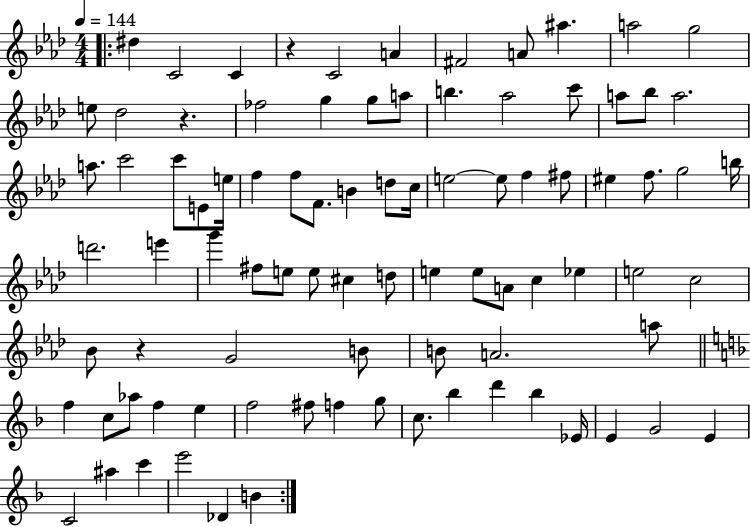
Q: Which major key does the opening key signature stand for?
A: Ab major